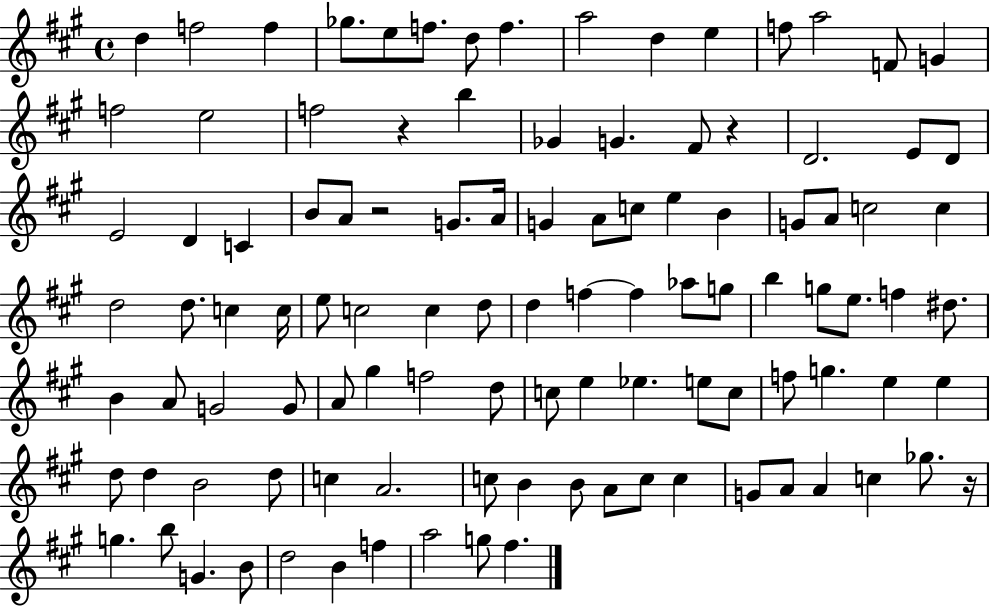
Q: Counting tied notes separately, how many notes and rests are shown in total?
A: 107